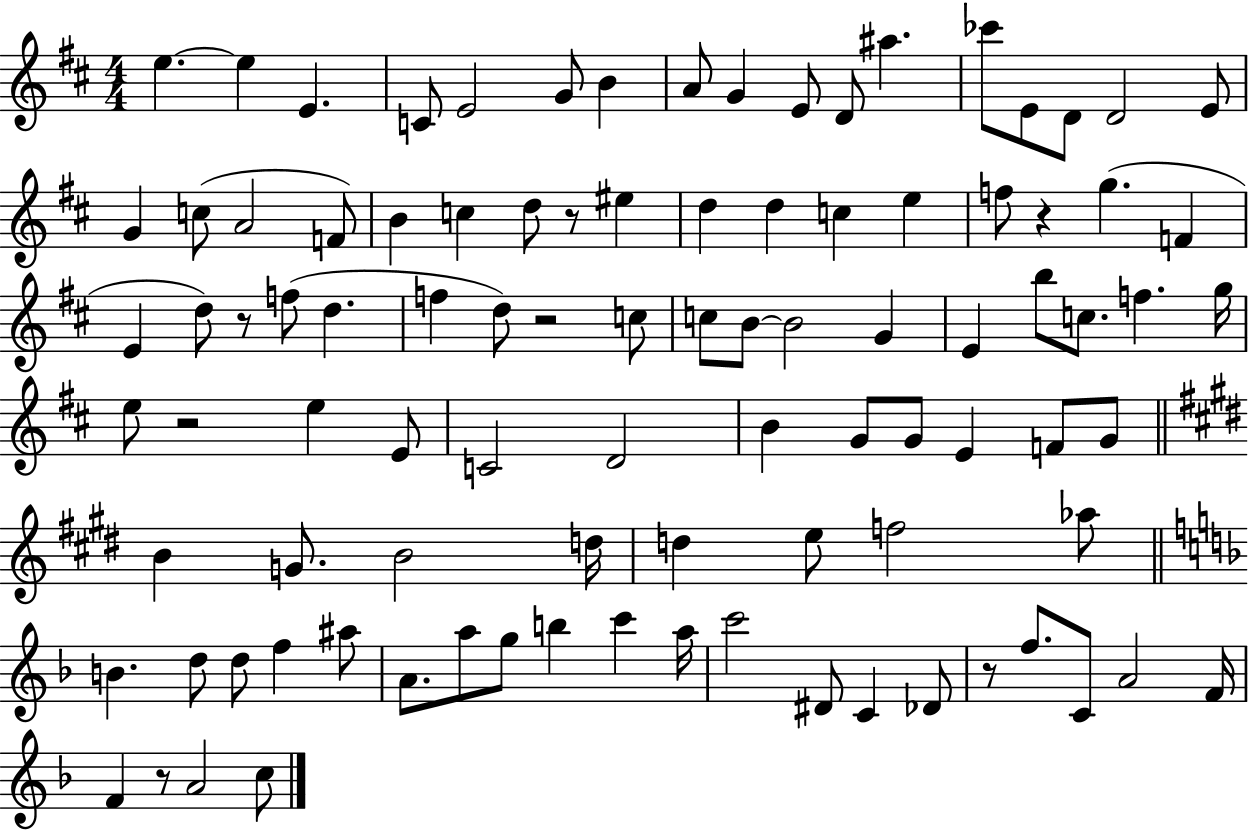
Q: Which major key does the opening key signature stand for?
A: D major